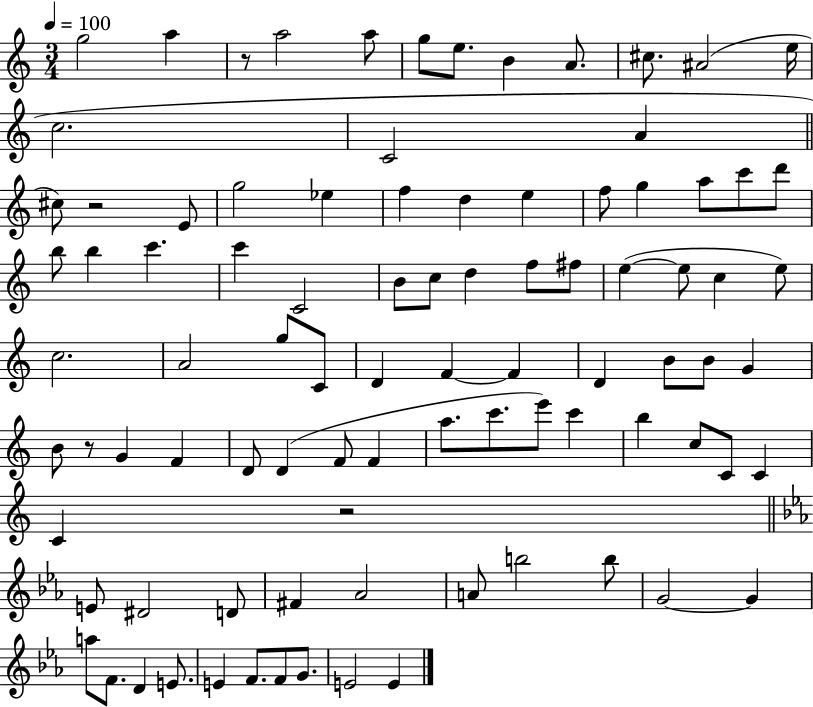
{
  \clef treble
  \numericTimeSignature
  \time 3/4
  \key c \major
  \tempo 4 = 100
  g''2 a''4 | r8 a''2 a''8 | g''8 e''8. b'4 a'8. | cis''8. ais'2( e''16 | \break c''2. | c'2 a'4 | \bar "||" \break \key c \major cis''8) r2 e'8 | g''2 ees''4 | f''4 d''4 e''4 | f''8 g''4 a''8 c'''8 d'''8 | \break b''8 b''4 c'''4. | c'''4 c'2 | b'8 c''8 d''4 f''8 fis''8 | e''4~( e''8 c''4 e''8) | \break c''2. | a'2 g''8 c'8 | d'4 f'4~ f'4 | d'4 b'8 b'8 g'4 | \break b'8 r8 g'4 f'4 | d'8 d'4( f'8 f'4 | a''8. c'''8. e'''8) c'''4 | b''4 c''8 c'8 c'4 | \break c'4 r2 | \bar "||" \break \key ees \major e'8 dis'2 d'8 | fis'4 aes'2 | a'8 b''2 b''8 | g'2~ g'4 | \break a''8 f'8. d'4 e'8. | e'4 f'8. f'8 g'8. | e'2 e'4 | \bar "|."
}